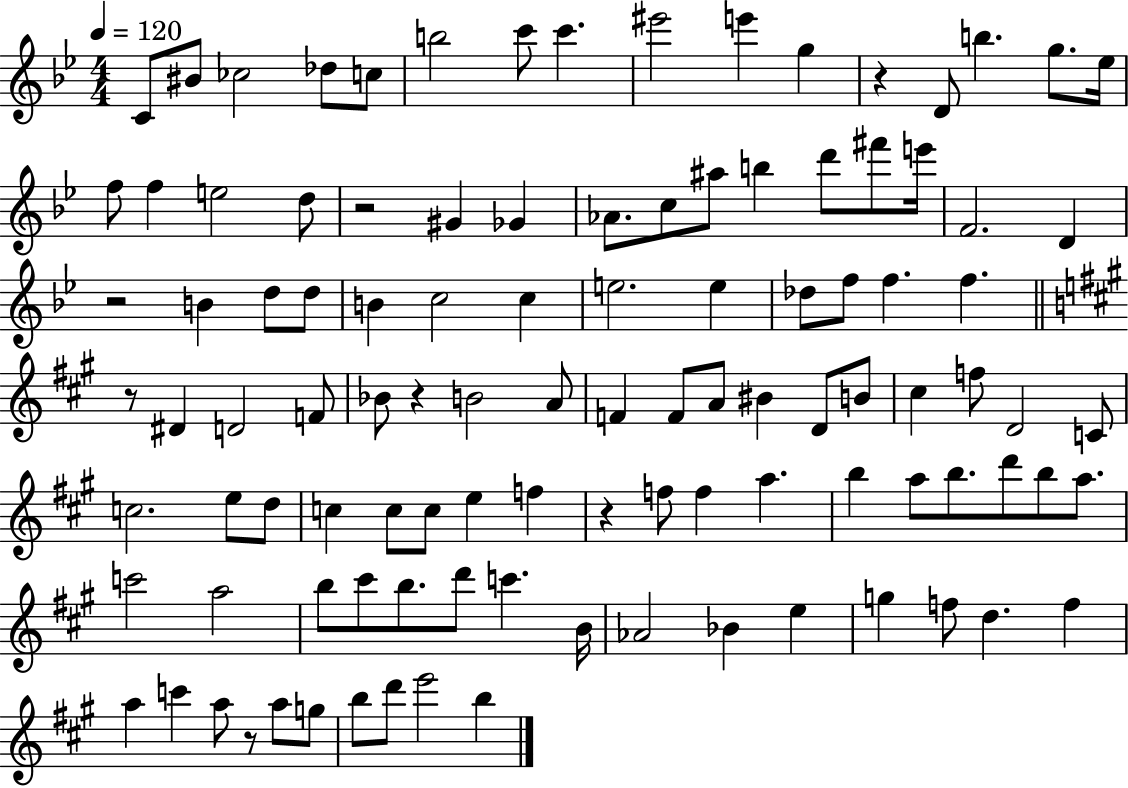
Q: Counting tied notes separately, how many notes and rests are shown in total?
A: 106